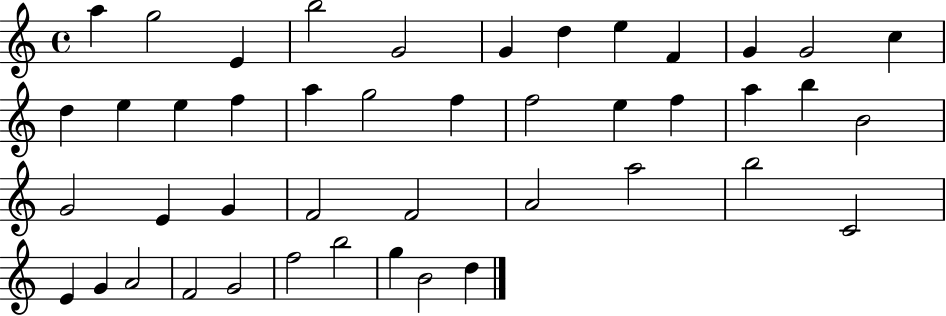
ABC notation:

X:1
T:
M:C
L:1/8
K:C
a2 g4 E2 | b4 G4 | G2 d2 e2 F2 | G2 G4 c2 |
d2 e2 e2 f2 | a2 g4 f2 | f4 e2 f2 | a2 b2 B4 |
G4 E2 G2 | F4 F4 | A4 a4 | b4 C4 |
E2 G2 A4 | F4 G4 | f4 b4 | g2 B4 d2 |]